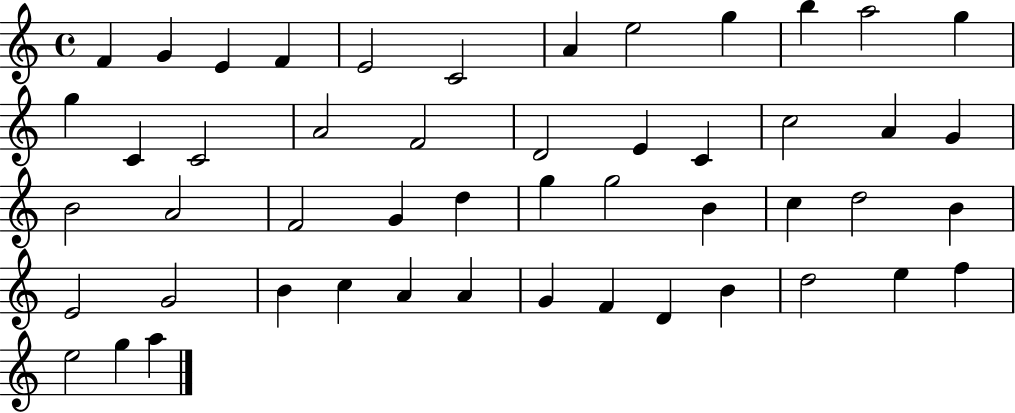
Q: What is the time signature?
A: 4/4